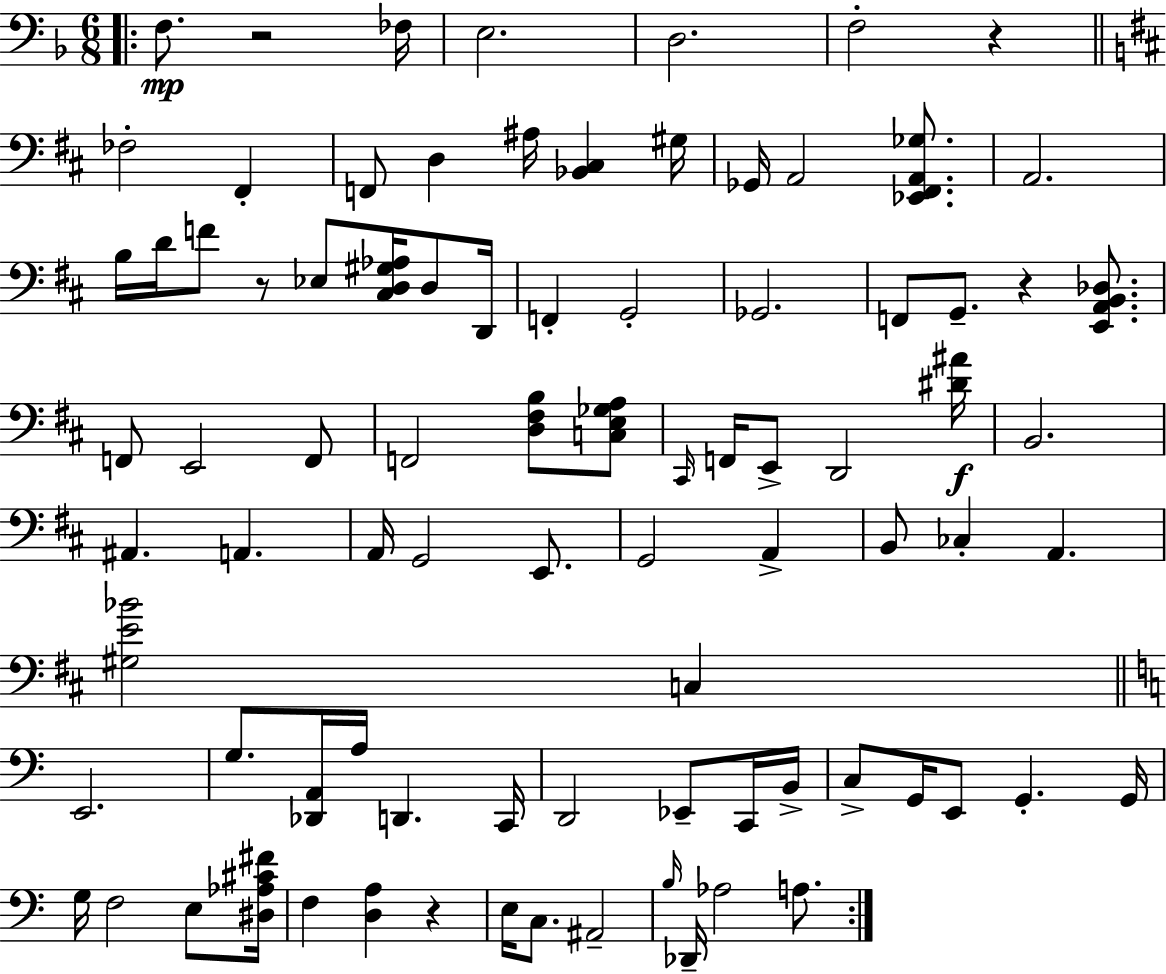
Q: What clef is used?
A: bass